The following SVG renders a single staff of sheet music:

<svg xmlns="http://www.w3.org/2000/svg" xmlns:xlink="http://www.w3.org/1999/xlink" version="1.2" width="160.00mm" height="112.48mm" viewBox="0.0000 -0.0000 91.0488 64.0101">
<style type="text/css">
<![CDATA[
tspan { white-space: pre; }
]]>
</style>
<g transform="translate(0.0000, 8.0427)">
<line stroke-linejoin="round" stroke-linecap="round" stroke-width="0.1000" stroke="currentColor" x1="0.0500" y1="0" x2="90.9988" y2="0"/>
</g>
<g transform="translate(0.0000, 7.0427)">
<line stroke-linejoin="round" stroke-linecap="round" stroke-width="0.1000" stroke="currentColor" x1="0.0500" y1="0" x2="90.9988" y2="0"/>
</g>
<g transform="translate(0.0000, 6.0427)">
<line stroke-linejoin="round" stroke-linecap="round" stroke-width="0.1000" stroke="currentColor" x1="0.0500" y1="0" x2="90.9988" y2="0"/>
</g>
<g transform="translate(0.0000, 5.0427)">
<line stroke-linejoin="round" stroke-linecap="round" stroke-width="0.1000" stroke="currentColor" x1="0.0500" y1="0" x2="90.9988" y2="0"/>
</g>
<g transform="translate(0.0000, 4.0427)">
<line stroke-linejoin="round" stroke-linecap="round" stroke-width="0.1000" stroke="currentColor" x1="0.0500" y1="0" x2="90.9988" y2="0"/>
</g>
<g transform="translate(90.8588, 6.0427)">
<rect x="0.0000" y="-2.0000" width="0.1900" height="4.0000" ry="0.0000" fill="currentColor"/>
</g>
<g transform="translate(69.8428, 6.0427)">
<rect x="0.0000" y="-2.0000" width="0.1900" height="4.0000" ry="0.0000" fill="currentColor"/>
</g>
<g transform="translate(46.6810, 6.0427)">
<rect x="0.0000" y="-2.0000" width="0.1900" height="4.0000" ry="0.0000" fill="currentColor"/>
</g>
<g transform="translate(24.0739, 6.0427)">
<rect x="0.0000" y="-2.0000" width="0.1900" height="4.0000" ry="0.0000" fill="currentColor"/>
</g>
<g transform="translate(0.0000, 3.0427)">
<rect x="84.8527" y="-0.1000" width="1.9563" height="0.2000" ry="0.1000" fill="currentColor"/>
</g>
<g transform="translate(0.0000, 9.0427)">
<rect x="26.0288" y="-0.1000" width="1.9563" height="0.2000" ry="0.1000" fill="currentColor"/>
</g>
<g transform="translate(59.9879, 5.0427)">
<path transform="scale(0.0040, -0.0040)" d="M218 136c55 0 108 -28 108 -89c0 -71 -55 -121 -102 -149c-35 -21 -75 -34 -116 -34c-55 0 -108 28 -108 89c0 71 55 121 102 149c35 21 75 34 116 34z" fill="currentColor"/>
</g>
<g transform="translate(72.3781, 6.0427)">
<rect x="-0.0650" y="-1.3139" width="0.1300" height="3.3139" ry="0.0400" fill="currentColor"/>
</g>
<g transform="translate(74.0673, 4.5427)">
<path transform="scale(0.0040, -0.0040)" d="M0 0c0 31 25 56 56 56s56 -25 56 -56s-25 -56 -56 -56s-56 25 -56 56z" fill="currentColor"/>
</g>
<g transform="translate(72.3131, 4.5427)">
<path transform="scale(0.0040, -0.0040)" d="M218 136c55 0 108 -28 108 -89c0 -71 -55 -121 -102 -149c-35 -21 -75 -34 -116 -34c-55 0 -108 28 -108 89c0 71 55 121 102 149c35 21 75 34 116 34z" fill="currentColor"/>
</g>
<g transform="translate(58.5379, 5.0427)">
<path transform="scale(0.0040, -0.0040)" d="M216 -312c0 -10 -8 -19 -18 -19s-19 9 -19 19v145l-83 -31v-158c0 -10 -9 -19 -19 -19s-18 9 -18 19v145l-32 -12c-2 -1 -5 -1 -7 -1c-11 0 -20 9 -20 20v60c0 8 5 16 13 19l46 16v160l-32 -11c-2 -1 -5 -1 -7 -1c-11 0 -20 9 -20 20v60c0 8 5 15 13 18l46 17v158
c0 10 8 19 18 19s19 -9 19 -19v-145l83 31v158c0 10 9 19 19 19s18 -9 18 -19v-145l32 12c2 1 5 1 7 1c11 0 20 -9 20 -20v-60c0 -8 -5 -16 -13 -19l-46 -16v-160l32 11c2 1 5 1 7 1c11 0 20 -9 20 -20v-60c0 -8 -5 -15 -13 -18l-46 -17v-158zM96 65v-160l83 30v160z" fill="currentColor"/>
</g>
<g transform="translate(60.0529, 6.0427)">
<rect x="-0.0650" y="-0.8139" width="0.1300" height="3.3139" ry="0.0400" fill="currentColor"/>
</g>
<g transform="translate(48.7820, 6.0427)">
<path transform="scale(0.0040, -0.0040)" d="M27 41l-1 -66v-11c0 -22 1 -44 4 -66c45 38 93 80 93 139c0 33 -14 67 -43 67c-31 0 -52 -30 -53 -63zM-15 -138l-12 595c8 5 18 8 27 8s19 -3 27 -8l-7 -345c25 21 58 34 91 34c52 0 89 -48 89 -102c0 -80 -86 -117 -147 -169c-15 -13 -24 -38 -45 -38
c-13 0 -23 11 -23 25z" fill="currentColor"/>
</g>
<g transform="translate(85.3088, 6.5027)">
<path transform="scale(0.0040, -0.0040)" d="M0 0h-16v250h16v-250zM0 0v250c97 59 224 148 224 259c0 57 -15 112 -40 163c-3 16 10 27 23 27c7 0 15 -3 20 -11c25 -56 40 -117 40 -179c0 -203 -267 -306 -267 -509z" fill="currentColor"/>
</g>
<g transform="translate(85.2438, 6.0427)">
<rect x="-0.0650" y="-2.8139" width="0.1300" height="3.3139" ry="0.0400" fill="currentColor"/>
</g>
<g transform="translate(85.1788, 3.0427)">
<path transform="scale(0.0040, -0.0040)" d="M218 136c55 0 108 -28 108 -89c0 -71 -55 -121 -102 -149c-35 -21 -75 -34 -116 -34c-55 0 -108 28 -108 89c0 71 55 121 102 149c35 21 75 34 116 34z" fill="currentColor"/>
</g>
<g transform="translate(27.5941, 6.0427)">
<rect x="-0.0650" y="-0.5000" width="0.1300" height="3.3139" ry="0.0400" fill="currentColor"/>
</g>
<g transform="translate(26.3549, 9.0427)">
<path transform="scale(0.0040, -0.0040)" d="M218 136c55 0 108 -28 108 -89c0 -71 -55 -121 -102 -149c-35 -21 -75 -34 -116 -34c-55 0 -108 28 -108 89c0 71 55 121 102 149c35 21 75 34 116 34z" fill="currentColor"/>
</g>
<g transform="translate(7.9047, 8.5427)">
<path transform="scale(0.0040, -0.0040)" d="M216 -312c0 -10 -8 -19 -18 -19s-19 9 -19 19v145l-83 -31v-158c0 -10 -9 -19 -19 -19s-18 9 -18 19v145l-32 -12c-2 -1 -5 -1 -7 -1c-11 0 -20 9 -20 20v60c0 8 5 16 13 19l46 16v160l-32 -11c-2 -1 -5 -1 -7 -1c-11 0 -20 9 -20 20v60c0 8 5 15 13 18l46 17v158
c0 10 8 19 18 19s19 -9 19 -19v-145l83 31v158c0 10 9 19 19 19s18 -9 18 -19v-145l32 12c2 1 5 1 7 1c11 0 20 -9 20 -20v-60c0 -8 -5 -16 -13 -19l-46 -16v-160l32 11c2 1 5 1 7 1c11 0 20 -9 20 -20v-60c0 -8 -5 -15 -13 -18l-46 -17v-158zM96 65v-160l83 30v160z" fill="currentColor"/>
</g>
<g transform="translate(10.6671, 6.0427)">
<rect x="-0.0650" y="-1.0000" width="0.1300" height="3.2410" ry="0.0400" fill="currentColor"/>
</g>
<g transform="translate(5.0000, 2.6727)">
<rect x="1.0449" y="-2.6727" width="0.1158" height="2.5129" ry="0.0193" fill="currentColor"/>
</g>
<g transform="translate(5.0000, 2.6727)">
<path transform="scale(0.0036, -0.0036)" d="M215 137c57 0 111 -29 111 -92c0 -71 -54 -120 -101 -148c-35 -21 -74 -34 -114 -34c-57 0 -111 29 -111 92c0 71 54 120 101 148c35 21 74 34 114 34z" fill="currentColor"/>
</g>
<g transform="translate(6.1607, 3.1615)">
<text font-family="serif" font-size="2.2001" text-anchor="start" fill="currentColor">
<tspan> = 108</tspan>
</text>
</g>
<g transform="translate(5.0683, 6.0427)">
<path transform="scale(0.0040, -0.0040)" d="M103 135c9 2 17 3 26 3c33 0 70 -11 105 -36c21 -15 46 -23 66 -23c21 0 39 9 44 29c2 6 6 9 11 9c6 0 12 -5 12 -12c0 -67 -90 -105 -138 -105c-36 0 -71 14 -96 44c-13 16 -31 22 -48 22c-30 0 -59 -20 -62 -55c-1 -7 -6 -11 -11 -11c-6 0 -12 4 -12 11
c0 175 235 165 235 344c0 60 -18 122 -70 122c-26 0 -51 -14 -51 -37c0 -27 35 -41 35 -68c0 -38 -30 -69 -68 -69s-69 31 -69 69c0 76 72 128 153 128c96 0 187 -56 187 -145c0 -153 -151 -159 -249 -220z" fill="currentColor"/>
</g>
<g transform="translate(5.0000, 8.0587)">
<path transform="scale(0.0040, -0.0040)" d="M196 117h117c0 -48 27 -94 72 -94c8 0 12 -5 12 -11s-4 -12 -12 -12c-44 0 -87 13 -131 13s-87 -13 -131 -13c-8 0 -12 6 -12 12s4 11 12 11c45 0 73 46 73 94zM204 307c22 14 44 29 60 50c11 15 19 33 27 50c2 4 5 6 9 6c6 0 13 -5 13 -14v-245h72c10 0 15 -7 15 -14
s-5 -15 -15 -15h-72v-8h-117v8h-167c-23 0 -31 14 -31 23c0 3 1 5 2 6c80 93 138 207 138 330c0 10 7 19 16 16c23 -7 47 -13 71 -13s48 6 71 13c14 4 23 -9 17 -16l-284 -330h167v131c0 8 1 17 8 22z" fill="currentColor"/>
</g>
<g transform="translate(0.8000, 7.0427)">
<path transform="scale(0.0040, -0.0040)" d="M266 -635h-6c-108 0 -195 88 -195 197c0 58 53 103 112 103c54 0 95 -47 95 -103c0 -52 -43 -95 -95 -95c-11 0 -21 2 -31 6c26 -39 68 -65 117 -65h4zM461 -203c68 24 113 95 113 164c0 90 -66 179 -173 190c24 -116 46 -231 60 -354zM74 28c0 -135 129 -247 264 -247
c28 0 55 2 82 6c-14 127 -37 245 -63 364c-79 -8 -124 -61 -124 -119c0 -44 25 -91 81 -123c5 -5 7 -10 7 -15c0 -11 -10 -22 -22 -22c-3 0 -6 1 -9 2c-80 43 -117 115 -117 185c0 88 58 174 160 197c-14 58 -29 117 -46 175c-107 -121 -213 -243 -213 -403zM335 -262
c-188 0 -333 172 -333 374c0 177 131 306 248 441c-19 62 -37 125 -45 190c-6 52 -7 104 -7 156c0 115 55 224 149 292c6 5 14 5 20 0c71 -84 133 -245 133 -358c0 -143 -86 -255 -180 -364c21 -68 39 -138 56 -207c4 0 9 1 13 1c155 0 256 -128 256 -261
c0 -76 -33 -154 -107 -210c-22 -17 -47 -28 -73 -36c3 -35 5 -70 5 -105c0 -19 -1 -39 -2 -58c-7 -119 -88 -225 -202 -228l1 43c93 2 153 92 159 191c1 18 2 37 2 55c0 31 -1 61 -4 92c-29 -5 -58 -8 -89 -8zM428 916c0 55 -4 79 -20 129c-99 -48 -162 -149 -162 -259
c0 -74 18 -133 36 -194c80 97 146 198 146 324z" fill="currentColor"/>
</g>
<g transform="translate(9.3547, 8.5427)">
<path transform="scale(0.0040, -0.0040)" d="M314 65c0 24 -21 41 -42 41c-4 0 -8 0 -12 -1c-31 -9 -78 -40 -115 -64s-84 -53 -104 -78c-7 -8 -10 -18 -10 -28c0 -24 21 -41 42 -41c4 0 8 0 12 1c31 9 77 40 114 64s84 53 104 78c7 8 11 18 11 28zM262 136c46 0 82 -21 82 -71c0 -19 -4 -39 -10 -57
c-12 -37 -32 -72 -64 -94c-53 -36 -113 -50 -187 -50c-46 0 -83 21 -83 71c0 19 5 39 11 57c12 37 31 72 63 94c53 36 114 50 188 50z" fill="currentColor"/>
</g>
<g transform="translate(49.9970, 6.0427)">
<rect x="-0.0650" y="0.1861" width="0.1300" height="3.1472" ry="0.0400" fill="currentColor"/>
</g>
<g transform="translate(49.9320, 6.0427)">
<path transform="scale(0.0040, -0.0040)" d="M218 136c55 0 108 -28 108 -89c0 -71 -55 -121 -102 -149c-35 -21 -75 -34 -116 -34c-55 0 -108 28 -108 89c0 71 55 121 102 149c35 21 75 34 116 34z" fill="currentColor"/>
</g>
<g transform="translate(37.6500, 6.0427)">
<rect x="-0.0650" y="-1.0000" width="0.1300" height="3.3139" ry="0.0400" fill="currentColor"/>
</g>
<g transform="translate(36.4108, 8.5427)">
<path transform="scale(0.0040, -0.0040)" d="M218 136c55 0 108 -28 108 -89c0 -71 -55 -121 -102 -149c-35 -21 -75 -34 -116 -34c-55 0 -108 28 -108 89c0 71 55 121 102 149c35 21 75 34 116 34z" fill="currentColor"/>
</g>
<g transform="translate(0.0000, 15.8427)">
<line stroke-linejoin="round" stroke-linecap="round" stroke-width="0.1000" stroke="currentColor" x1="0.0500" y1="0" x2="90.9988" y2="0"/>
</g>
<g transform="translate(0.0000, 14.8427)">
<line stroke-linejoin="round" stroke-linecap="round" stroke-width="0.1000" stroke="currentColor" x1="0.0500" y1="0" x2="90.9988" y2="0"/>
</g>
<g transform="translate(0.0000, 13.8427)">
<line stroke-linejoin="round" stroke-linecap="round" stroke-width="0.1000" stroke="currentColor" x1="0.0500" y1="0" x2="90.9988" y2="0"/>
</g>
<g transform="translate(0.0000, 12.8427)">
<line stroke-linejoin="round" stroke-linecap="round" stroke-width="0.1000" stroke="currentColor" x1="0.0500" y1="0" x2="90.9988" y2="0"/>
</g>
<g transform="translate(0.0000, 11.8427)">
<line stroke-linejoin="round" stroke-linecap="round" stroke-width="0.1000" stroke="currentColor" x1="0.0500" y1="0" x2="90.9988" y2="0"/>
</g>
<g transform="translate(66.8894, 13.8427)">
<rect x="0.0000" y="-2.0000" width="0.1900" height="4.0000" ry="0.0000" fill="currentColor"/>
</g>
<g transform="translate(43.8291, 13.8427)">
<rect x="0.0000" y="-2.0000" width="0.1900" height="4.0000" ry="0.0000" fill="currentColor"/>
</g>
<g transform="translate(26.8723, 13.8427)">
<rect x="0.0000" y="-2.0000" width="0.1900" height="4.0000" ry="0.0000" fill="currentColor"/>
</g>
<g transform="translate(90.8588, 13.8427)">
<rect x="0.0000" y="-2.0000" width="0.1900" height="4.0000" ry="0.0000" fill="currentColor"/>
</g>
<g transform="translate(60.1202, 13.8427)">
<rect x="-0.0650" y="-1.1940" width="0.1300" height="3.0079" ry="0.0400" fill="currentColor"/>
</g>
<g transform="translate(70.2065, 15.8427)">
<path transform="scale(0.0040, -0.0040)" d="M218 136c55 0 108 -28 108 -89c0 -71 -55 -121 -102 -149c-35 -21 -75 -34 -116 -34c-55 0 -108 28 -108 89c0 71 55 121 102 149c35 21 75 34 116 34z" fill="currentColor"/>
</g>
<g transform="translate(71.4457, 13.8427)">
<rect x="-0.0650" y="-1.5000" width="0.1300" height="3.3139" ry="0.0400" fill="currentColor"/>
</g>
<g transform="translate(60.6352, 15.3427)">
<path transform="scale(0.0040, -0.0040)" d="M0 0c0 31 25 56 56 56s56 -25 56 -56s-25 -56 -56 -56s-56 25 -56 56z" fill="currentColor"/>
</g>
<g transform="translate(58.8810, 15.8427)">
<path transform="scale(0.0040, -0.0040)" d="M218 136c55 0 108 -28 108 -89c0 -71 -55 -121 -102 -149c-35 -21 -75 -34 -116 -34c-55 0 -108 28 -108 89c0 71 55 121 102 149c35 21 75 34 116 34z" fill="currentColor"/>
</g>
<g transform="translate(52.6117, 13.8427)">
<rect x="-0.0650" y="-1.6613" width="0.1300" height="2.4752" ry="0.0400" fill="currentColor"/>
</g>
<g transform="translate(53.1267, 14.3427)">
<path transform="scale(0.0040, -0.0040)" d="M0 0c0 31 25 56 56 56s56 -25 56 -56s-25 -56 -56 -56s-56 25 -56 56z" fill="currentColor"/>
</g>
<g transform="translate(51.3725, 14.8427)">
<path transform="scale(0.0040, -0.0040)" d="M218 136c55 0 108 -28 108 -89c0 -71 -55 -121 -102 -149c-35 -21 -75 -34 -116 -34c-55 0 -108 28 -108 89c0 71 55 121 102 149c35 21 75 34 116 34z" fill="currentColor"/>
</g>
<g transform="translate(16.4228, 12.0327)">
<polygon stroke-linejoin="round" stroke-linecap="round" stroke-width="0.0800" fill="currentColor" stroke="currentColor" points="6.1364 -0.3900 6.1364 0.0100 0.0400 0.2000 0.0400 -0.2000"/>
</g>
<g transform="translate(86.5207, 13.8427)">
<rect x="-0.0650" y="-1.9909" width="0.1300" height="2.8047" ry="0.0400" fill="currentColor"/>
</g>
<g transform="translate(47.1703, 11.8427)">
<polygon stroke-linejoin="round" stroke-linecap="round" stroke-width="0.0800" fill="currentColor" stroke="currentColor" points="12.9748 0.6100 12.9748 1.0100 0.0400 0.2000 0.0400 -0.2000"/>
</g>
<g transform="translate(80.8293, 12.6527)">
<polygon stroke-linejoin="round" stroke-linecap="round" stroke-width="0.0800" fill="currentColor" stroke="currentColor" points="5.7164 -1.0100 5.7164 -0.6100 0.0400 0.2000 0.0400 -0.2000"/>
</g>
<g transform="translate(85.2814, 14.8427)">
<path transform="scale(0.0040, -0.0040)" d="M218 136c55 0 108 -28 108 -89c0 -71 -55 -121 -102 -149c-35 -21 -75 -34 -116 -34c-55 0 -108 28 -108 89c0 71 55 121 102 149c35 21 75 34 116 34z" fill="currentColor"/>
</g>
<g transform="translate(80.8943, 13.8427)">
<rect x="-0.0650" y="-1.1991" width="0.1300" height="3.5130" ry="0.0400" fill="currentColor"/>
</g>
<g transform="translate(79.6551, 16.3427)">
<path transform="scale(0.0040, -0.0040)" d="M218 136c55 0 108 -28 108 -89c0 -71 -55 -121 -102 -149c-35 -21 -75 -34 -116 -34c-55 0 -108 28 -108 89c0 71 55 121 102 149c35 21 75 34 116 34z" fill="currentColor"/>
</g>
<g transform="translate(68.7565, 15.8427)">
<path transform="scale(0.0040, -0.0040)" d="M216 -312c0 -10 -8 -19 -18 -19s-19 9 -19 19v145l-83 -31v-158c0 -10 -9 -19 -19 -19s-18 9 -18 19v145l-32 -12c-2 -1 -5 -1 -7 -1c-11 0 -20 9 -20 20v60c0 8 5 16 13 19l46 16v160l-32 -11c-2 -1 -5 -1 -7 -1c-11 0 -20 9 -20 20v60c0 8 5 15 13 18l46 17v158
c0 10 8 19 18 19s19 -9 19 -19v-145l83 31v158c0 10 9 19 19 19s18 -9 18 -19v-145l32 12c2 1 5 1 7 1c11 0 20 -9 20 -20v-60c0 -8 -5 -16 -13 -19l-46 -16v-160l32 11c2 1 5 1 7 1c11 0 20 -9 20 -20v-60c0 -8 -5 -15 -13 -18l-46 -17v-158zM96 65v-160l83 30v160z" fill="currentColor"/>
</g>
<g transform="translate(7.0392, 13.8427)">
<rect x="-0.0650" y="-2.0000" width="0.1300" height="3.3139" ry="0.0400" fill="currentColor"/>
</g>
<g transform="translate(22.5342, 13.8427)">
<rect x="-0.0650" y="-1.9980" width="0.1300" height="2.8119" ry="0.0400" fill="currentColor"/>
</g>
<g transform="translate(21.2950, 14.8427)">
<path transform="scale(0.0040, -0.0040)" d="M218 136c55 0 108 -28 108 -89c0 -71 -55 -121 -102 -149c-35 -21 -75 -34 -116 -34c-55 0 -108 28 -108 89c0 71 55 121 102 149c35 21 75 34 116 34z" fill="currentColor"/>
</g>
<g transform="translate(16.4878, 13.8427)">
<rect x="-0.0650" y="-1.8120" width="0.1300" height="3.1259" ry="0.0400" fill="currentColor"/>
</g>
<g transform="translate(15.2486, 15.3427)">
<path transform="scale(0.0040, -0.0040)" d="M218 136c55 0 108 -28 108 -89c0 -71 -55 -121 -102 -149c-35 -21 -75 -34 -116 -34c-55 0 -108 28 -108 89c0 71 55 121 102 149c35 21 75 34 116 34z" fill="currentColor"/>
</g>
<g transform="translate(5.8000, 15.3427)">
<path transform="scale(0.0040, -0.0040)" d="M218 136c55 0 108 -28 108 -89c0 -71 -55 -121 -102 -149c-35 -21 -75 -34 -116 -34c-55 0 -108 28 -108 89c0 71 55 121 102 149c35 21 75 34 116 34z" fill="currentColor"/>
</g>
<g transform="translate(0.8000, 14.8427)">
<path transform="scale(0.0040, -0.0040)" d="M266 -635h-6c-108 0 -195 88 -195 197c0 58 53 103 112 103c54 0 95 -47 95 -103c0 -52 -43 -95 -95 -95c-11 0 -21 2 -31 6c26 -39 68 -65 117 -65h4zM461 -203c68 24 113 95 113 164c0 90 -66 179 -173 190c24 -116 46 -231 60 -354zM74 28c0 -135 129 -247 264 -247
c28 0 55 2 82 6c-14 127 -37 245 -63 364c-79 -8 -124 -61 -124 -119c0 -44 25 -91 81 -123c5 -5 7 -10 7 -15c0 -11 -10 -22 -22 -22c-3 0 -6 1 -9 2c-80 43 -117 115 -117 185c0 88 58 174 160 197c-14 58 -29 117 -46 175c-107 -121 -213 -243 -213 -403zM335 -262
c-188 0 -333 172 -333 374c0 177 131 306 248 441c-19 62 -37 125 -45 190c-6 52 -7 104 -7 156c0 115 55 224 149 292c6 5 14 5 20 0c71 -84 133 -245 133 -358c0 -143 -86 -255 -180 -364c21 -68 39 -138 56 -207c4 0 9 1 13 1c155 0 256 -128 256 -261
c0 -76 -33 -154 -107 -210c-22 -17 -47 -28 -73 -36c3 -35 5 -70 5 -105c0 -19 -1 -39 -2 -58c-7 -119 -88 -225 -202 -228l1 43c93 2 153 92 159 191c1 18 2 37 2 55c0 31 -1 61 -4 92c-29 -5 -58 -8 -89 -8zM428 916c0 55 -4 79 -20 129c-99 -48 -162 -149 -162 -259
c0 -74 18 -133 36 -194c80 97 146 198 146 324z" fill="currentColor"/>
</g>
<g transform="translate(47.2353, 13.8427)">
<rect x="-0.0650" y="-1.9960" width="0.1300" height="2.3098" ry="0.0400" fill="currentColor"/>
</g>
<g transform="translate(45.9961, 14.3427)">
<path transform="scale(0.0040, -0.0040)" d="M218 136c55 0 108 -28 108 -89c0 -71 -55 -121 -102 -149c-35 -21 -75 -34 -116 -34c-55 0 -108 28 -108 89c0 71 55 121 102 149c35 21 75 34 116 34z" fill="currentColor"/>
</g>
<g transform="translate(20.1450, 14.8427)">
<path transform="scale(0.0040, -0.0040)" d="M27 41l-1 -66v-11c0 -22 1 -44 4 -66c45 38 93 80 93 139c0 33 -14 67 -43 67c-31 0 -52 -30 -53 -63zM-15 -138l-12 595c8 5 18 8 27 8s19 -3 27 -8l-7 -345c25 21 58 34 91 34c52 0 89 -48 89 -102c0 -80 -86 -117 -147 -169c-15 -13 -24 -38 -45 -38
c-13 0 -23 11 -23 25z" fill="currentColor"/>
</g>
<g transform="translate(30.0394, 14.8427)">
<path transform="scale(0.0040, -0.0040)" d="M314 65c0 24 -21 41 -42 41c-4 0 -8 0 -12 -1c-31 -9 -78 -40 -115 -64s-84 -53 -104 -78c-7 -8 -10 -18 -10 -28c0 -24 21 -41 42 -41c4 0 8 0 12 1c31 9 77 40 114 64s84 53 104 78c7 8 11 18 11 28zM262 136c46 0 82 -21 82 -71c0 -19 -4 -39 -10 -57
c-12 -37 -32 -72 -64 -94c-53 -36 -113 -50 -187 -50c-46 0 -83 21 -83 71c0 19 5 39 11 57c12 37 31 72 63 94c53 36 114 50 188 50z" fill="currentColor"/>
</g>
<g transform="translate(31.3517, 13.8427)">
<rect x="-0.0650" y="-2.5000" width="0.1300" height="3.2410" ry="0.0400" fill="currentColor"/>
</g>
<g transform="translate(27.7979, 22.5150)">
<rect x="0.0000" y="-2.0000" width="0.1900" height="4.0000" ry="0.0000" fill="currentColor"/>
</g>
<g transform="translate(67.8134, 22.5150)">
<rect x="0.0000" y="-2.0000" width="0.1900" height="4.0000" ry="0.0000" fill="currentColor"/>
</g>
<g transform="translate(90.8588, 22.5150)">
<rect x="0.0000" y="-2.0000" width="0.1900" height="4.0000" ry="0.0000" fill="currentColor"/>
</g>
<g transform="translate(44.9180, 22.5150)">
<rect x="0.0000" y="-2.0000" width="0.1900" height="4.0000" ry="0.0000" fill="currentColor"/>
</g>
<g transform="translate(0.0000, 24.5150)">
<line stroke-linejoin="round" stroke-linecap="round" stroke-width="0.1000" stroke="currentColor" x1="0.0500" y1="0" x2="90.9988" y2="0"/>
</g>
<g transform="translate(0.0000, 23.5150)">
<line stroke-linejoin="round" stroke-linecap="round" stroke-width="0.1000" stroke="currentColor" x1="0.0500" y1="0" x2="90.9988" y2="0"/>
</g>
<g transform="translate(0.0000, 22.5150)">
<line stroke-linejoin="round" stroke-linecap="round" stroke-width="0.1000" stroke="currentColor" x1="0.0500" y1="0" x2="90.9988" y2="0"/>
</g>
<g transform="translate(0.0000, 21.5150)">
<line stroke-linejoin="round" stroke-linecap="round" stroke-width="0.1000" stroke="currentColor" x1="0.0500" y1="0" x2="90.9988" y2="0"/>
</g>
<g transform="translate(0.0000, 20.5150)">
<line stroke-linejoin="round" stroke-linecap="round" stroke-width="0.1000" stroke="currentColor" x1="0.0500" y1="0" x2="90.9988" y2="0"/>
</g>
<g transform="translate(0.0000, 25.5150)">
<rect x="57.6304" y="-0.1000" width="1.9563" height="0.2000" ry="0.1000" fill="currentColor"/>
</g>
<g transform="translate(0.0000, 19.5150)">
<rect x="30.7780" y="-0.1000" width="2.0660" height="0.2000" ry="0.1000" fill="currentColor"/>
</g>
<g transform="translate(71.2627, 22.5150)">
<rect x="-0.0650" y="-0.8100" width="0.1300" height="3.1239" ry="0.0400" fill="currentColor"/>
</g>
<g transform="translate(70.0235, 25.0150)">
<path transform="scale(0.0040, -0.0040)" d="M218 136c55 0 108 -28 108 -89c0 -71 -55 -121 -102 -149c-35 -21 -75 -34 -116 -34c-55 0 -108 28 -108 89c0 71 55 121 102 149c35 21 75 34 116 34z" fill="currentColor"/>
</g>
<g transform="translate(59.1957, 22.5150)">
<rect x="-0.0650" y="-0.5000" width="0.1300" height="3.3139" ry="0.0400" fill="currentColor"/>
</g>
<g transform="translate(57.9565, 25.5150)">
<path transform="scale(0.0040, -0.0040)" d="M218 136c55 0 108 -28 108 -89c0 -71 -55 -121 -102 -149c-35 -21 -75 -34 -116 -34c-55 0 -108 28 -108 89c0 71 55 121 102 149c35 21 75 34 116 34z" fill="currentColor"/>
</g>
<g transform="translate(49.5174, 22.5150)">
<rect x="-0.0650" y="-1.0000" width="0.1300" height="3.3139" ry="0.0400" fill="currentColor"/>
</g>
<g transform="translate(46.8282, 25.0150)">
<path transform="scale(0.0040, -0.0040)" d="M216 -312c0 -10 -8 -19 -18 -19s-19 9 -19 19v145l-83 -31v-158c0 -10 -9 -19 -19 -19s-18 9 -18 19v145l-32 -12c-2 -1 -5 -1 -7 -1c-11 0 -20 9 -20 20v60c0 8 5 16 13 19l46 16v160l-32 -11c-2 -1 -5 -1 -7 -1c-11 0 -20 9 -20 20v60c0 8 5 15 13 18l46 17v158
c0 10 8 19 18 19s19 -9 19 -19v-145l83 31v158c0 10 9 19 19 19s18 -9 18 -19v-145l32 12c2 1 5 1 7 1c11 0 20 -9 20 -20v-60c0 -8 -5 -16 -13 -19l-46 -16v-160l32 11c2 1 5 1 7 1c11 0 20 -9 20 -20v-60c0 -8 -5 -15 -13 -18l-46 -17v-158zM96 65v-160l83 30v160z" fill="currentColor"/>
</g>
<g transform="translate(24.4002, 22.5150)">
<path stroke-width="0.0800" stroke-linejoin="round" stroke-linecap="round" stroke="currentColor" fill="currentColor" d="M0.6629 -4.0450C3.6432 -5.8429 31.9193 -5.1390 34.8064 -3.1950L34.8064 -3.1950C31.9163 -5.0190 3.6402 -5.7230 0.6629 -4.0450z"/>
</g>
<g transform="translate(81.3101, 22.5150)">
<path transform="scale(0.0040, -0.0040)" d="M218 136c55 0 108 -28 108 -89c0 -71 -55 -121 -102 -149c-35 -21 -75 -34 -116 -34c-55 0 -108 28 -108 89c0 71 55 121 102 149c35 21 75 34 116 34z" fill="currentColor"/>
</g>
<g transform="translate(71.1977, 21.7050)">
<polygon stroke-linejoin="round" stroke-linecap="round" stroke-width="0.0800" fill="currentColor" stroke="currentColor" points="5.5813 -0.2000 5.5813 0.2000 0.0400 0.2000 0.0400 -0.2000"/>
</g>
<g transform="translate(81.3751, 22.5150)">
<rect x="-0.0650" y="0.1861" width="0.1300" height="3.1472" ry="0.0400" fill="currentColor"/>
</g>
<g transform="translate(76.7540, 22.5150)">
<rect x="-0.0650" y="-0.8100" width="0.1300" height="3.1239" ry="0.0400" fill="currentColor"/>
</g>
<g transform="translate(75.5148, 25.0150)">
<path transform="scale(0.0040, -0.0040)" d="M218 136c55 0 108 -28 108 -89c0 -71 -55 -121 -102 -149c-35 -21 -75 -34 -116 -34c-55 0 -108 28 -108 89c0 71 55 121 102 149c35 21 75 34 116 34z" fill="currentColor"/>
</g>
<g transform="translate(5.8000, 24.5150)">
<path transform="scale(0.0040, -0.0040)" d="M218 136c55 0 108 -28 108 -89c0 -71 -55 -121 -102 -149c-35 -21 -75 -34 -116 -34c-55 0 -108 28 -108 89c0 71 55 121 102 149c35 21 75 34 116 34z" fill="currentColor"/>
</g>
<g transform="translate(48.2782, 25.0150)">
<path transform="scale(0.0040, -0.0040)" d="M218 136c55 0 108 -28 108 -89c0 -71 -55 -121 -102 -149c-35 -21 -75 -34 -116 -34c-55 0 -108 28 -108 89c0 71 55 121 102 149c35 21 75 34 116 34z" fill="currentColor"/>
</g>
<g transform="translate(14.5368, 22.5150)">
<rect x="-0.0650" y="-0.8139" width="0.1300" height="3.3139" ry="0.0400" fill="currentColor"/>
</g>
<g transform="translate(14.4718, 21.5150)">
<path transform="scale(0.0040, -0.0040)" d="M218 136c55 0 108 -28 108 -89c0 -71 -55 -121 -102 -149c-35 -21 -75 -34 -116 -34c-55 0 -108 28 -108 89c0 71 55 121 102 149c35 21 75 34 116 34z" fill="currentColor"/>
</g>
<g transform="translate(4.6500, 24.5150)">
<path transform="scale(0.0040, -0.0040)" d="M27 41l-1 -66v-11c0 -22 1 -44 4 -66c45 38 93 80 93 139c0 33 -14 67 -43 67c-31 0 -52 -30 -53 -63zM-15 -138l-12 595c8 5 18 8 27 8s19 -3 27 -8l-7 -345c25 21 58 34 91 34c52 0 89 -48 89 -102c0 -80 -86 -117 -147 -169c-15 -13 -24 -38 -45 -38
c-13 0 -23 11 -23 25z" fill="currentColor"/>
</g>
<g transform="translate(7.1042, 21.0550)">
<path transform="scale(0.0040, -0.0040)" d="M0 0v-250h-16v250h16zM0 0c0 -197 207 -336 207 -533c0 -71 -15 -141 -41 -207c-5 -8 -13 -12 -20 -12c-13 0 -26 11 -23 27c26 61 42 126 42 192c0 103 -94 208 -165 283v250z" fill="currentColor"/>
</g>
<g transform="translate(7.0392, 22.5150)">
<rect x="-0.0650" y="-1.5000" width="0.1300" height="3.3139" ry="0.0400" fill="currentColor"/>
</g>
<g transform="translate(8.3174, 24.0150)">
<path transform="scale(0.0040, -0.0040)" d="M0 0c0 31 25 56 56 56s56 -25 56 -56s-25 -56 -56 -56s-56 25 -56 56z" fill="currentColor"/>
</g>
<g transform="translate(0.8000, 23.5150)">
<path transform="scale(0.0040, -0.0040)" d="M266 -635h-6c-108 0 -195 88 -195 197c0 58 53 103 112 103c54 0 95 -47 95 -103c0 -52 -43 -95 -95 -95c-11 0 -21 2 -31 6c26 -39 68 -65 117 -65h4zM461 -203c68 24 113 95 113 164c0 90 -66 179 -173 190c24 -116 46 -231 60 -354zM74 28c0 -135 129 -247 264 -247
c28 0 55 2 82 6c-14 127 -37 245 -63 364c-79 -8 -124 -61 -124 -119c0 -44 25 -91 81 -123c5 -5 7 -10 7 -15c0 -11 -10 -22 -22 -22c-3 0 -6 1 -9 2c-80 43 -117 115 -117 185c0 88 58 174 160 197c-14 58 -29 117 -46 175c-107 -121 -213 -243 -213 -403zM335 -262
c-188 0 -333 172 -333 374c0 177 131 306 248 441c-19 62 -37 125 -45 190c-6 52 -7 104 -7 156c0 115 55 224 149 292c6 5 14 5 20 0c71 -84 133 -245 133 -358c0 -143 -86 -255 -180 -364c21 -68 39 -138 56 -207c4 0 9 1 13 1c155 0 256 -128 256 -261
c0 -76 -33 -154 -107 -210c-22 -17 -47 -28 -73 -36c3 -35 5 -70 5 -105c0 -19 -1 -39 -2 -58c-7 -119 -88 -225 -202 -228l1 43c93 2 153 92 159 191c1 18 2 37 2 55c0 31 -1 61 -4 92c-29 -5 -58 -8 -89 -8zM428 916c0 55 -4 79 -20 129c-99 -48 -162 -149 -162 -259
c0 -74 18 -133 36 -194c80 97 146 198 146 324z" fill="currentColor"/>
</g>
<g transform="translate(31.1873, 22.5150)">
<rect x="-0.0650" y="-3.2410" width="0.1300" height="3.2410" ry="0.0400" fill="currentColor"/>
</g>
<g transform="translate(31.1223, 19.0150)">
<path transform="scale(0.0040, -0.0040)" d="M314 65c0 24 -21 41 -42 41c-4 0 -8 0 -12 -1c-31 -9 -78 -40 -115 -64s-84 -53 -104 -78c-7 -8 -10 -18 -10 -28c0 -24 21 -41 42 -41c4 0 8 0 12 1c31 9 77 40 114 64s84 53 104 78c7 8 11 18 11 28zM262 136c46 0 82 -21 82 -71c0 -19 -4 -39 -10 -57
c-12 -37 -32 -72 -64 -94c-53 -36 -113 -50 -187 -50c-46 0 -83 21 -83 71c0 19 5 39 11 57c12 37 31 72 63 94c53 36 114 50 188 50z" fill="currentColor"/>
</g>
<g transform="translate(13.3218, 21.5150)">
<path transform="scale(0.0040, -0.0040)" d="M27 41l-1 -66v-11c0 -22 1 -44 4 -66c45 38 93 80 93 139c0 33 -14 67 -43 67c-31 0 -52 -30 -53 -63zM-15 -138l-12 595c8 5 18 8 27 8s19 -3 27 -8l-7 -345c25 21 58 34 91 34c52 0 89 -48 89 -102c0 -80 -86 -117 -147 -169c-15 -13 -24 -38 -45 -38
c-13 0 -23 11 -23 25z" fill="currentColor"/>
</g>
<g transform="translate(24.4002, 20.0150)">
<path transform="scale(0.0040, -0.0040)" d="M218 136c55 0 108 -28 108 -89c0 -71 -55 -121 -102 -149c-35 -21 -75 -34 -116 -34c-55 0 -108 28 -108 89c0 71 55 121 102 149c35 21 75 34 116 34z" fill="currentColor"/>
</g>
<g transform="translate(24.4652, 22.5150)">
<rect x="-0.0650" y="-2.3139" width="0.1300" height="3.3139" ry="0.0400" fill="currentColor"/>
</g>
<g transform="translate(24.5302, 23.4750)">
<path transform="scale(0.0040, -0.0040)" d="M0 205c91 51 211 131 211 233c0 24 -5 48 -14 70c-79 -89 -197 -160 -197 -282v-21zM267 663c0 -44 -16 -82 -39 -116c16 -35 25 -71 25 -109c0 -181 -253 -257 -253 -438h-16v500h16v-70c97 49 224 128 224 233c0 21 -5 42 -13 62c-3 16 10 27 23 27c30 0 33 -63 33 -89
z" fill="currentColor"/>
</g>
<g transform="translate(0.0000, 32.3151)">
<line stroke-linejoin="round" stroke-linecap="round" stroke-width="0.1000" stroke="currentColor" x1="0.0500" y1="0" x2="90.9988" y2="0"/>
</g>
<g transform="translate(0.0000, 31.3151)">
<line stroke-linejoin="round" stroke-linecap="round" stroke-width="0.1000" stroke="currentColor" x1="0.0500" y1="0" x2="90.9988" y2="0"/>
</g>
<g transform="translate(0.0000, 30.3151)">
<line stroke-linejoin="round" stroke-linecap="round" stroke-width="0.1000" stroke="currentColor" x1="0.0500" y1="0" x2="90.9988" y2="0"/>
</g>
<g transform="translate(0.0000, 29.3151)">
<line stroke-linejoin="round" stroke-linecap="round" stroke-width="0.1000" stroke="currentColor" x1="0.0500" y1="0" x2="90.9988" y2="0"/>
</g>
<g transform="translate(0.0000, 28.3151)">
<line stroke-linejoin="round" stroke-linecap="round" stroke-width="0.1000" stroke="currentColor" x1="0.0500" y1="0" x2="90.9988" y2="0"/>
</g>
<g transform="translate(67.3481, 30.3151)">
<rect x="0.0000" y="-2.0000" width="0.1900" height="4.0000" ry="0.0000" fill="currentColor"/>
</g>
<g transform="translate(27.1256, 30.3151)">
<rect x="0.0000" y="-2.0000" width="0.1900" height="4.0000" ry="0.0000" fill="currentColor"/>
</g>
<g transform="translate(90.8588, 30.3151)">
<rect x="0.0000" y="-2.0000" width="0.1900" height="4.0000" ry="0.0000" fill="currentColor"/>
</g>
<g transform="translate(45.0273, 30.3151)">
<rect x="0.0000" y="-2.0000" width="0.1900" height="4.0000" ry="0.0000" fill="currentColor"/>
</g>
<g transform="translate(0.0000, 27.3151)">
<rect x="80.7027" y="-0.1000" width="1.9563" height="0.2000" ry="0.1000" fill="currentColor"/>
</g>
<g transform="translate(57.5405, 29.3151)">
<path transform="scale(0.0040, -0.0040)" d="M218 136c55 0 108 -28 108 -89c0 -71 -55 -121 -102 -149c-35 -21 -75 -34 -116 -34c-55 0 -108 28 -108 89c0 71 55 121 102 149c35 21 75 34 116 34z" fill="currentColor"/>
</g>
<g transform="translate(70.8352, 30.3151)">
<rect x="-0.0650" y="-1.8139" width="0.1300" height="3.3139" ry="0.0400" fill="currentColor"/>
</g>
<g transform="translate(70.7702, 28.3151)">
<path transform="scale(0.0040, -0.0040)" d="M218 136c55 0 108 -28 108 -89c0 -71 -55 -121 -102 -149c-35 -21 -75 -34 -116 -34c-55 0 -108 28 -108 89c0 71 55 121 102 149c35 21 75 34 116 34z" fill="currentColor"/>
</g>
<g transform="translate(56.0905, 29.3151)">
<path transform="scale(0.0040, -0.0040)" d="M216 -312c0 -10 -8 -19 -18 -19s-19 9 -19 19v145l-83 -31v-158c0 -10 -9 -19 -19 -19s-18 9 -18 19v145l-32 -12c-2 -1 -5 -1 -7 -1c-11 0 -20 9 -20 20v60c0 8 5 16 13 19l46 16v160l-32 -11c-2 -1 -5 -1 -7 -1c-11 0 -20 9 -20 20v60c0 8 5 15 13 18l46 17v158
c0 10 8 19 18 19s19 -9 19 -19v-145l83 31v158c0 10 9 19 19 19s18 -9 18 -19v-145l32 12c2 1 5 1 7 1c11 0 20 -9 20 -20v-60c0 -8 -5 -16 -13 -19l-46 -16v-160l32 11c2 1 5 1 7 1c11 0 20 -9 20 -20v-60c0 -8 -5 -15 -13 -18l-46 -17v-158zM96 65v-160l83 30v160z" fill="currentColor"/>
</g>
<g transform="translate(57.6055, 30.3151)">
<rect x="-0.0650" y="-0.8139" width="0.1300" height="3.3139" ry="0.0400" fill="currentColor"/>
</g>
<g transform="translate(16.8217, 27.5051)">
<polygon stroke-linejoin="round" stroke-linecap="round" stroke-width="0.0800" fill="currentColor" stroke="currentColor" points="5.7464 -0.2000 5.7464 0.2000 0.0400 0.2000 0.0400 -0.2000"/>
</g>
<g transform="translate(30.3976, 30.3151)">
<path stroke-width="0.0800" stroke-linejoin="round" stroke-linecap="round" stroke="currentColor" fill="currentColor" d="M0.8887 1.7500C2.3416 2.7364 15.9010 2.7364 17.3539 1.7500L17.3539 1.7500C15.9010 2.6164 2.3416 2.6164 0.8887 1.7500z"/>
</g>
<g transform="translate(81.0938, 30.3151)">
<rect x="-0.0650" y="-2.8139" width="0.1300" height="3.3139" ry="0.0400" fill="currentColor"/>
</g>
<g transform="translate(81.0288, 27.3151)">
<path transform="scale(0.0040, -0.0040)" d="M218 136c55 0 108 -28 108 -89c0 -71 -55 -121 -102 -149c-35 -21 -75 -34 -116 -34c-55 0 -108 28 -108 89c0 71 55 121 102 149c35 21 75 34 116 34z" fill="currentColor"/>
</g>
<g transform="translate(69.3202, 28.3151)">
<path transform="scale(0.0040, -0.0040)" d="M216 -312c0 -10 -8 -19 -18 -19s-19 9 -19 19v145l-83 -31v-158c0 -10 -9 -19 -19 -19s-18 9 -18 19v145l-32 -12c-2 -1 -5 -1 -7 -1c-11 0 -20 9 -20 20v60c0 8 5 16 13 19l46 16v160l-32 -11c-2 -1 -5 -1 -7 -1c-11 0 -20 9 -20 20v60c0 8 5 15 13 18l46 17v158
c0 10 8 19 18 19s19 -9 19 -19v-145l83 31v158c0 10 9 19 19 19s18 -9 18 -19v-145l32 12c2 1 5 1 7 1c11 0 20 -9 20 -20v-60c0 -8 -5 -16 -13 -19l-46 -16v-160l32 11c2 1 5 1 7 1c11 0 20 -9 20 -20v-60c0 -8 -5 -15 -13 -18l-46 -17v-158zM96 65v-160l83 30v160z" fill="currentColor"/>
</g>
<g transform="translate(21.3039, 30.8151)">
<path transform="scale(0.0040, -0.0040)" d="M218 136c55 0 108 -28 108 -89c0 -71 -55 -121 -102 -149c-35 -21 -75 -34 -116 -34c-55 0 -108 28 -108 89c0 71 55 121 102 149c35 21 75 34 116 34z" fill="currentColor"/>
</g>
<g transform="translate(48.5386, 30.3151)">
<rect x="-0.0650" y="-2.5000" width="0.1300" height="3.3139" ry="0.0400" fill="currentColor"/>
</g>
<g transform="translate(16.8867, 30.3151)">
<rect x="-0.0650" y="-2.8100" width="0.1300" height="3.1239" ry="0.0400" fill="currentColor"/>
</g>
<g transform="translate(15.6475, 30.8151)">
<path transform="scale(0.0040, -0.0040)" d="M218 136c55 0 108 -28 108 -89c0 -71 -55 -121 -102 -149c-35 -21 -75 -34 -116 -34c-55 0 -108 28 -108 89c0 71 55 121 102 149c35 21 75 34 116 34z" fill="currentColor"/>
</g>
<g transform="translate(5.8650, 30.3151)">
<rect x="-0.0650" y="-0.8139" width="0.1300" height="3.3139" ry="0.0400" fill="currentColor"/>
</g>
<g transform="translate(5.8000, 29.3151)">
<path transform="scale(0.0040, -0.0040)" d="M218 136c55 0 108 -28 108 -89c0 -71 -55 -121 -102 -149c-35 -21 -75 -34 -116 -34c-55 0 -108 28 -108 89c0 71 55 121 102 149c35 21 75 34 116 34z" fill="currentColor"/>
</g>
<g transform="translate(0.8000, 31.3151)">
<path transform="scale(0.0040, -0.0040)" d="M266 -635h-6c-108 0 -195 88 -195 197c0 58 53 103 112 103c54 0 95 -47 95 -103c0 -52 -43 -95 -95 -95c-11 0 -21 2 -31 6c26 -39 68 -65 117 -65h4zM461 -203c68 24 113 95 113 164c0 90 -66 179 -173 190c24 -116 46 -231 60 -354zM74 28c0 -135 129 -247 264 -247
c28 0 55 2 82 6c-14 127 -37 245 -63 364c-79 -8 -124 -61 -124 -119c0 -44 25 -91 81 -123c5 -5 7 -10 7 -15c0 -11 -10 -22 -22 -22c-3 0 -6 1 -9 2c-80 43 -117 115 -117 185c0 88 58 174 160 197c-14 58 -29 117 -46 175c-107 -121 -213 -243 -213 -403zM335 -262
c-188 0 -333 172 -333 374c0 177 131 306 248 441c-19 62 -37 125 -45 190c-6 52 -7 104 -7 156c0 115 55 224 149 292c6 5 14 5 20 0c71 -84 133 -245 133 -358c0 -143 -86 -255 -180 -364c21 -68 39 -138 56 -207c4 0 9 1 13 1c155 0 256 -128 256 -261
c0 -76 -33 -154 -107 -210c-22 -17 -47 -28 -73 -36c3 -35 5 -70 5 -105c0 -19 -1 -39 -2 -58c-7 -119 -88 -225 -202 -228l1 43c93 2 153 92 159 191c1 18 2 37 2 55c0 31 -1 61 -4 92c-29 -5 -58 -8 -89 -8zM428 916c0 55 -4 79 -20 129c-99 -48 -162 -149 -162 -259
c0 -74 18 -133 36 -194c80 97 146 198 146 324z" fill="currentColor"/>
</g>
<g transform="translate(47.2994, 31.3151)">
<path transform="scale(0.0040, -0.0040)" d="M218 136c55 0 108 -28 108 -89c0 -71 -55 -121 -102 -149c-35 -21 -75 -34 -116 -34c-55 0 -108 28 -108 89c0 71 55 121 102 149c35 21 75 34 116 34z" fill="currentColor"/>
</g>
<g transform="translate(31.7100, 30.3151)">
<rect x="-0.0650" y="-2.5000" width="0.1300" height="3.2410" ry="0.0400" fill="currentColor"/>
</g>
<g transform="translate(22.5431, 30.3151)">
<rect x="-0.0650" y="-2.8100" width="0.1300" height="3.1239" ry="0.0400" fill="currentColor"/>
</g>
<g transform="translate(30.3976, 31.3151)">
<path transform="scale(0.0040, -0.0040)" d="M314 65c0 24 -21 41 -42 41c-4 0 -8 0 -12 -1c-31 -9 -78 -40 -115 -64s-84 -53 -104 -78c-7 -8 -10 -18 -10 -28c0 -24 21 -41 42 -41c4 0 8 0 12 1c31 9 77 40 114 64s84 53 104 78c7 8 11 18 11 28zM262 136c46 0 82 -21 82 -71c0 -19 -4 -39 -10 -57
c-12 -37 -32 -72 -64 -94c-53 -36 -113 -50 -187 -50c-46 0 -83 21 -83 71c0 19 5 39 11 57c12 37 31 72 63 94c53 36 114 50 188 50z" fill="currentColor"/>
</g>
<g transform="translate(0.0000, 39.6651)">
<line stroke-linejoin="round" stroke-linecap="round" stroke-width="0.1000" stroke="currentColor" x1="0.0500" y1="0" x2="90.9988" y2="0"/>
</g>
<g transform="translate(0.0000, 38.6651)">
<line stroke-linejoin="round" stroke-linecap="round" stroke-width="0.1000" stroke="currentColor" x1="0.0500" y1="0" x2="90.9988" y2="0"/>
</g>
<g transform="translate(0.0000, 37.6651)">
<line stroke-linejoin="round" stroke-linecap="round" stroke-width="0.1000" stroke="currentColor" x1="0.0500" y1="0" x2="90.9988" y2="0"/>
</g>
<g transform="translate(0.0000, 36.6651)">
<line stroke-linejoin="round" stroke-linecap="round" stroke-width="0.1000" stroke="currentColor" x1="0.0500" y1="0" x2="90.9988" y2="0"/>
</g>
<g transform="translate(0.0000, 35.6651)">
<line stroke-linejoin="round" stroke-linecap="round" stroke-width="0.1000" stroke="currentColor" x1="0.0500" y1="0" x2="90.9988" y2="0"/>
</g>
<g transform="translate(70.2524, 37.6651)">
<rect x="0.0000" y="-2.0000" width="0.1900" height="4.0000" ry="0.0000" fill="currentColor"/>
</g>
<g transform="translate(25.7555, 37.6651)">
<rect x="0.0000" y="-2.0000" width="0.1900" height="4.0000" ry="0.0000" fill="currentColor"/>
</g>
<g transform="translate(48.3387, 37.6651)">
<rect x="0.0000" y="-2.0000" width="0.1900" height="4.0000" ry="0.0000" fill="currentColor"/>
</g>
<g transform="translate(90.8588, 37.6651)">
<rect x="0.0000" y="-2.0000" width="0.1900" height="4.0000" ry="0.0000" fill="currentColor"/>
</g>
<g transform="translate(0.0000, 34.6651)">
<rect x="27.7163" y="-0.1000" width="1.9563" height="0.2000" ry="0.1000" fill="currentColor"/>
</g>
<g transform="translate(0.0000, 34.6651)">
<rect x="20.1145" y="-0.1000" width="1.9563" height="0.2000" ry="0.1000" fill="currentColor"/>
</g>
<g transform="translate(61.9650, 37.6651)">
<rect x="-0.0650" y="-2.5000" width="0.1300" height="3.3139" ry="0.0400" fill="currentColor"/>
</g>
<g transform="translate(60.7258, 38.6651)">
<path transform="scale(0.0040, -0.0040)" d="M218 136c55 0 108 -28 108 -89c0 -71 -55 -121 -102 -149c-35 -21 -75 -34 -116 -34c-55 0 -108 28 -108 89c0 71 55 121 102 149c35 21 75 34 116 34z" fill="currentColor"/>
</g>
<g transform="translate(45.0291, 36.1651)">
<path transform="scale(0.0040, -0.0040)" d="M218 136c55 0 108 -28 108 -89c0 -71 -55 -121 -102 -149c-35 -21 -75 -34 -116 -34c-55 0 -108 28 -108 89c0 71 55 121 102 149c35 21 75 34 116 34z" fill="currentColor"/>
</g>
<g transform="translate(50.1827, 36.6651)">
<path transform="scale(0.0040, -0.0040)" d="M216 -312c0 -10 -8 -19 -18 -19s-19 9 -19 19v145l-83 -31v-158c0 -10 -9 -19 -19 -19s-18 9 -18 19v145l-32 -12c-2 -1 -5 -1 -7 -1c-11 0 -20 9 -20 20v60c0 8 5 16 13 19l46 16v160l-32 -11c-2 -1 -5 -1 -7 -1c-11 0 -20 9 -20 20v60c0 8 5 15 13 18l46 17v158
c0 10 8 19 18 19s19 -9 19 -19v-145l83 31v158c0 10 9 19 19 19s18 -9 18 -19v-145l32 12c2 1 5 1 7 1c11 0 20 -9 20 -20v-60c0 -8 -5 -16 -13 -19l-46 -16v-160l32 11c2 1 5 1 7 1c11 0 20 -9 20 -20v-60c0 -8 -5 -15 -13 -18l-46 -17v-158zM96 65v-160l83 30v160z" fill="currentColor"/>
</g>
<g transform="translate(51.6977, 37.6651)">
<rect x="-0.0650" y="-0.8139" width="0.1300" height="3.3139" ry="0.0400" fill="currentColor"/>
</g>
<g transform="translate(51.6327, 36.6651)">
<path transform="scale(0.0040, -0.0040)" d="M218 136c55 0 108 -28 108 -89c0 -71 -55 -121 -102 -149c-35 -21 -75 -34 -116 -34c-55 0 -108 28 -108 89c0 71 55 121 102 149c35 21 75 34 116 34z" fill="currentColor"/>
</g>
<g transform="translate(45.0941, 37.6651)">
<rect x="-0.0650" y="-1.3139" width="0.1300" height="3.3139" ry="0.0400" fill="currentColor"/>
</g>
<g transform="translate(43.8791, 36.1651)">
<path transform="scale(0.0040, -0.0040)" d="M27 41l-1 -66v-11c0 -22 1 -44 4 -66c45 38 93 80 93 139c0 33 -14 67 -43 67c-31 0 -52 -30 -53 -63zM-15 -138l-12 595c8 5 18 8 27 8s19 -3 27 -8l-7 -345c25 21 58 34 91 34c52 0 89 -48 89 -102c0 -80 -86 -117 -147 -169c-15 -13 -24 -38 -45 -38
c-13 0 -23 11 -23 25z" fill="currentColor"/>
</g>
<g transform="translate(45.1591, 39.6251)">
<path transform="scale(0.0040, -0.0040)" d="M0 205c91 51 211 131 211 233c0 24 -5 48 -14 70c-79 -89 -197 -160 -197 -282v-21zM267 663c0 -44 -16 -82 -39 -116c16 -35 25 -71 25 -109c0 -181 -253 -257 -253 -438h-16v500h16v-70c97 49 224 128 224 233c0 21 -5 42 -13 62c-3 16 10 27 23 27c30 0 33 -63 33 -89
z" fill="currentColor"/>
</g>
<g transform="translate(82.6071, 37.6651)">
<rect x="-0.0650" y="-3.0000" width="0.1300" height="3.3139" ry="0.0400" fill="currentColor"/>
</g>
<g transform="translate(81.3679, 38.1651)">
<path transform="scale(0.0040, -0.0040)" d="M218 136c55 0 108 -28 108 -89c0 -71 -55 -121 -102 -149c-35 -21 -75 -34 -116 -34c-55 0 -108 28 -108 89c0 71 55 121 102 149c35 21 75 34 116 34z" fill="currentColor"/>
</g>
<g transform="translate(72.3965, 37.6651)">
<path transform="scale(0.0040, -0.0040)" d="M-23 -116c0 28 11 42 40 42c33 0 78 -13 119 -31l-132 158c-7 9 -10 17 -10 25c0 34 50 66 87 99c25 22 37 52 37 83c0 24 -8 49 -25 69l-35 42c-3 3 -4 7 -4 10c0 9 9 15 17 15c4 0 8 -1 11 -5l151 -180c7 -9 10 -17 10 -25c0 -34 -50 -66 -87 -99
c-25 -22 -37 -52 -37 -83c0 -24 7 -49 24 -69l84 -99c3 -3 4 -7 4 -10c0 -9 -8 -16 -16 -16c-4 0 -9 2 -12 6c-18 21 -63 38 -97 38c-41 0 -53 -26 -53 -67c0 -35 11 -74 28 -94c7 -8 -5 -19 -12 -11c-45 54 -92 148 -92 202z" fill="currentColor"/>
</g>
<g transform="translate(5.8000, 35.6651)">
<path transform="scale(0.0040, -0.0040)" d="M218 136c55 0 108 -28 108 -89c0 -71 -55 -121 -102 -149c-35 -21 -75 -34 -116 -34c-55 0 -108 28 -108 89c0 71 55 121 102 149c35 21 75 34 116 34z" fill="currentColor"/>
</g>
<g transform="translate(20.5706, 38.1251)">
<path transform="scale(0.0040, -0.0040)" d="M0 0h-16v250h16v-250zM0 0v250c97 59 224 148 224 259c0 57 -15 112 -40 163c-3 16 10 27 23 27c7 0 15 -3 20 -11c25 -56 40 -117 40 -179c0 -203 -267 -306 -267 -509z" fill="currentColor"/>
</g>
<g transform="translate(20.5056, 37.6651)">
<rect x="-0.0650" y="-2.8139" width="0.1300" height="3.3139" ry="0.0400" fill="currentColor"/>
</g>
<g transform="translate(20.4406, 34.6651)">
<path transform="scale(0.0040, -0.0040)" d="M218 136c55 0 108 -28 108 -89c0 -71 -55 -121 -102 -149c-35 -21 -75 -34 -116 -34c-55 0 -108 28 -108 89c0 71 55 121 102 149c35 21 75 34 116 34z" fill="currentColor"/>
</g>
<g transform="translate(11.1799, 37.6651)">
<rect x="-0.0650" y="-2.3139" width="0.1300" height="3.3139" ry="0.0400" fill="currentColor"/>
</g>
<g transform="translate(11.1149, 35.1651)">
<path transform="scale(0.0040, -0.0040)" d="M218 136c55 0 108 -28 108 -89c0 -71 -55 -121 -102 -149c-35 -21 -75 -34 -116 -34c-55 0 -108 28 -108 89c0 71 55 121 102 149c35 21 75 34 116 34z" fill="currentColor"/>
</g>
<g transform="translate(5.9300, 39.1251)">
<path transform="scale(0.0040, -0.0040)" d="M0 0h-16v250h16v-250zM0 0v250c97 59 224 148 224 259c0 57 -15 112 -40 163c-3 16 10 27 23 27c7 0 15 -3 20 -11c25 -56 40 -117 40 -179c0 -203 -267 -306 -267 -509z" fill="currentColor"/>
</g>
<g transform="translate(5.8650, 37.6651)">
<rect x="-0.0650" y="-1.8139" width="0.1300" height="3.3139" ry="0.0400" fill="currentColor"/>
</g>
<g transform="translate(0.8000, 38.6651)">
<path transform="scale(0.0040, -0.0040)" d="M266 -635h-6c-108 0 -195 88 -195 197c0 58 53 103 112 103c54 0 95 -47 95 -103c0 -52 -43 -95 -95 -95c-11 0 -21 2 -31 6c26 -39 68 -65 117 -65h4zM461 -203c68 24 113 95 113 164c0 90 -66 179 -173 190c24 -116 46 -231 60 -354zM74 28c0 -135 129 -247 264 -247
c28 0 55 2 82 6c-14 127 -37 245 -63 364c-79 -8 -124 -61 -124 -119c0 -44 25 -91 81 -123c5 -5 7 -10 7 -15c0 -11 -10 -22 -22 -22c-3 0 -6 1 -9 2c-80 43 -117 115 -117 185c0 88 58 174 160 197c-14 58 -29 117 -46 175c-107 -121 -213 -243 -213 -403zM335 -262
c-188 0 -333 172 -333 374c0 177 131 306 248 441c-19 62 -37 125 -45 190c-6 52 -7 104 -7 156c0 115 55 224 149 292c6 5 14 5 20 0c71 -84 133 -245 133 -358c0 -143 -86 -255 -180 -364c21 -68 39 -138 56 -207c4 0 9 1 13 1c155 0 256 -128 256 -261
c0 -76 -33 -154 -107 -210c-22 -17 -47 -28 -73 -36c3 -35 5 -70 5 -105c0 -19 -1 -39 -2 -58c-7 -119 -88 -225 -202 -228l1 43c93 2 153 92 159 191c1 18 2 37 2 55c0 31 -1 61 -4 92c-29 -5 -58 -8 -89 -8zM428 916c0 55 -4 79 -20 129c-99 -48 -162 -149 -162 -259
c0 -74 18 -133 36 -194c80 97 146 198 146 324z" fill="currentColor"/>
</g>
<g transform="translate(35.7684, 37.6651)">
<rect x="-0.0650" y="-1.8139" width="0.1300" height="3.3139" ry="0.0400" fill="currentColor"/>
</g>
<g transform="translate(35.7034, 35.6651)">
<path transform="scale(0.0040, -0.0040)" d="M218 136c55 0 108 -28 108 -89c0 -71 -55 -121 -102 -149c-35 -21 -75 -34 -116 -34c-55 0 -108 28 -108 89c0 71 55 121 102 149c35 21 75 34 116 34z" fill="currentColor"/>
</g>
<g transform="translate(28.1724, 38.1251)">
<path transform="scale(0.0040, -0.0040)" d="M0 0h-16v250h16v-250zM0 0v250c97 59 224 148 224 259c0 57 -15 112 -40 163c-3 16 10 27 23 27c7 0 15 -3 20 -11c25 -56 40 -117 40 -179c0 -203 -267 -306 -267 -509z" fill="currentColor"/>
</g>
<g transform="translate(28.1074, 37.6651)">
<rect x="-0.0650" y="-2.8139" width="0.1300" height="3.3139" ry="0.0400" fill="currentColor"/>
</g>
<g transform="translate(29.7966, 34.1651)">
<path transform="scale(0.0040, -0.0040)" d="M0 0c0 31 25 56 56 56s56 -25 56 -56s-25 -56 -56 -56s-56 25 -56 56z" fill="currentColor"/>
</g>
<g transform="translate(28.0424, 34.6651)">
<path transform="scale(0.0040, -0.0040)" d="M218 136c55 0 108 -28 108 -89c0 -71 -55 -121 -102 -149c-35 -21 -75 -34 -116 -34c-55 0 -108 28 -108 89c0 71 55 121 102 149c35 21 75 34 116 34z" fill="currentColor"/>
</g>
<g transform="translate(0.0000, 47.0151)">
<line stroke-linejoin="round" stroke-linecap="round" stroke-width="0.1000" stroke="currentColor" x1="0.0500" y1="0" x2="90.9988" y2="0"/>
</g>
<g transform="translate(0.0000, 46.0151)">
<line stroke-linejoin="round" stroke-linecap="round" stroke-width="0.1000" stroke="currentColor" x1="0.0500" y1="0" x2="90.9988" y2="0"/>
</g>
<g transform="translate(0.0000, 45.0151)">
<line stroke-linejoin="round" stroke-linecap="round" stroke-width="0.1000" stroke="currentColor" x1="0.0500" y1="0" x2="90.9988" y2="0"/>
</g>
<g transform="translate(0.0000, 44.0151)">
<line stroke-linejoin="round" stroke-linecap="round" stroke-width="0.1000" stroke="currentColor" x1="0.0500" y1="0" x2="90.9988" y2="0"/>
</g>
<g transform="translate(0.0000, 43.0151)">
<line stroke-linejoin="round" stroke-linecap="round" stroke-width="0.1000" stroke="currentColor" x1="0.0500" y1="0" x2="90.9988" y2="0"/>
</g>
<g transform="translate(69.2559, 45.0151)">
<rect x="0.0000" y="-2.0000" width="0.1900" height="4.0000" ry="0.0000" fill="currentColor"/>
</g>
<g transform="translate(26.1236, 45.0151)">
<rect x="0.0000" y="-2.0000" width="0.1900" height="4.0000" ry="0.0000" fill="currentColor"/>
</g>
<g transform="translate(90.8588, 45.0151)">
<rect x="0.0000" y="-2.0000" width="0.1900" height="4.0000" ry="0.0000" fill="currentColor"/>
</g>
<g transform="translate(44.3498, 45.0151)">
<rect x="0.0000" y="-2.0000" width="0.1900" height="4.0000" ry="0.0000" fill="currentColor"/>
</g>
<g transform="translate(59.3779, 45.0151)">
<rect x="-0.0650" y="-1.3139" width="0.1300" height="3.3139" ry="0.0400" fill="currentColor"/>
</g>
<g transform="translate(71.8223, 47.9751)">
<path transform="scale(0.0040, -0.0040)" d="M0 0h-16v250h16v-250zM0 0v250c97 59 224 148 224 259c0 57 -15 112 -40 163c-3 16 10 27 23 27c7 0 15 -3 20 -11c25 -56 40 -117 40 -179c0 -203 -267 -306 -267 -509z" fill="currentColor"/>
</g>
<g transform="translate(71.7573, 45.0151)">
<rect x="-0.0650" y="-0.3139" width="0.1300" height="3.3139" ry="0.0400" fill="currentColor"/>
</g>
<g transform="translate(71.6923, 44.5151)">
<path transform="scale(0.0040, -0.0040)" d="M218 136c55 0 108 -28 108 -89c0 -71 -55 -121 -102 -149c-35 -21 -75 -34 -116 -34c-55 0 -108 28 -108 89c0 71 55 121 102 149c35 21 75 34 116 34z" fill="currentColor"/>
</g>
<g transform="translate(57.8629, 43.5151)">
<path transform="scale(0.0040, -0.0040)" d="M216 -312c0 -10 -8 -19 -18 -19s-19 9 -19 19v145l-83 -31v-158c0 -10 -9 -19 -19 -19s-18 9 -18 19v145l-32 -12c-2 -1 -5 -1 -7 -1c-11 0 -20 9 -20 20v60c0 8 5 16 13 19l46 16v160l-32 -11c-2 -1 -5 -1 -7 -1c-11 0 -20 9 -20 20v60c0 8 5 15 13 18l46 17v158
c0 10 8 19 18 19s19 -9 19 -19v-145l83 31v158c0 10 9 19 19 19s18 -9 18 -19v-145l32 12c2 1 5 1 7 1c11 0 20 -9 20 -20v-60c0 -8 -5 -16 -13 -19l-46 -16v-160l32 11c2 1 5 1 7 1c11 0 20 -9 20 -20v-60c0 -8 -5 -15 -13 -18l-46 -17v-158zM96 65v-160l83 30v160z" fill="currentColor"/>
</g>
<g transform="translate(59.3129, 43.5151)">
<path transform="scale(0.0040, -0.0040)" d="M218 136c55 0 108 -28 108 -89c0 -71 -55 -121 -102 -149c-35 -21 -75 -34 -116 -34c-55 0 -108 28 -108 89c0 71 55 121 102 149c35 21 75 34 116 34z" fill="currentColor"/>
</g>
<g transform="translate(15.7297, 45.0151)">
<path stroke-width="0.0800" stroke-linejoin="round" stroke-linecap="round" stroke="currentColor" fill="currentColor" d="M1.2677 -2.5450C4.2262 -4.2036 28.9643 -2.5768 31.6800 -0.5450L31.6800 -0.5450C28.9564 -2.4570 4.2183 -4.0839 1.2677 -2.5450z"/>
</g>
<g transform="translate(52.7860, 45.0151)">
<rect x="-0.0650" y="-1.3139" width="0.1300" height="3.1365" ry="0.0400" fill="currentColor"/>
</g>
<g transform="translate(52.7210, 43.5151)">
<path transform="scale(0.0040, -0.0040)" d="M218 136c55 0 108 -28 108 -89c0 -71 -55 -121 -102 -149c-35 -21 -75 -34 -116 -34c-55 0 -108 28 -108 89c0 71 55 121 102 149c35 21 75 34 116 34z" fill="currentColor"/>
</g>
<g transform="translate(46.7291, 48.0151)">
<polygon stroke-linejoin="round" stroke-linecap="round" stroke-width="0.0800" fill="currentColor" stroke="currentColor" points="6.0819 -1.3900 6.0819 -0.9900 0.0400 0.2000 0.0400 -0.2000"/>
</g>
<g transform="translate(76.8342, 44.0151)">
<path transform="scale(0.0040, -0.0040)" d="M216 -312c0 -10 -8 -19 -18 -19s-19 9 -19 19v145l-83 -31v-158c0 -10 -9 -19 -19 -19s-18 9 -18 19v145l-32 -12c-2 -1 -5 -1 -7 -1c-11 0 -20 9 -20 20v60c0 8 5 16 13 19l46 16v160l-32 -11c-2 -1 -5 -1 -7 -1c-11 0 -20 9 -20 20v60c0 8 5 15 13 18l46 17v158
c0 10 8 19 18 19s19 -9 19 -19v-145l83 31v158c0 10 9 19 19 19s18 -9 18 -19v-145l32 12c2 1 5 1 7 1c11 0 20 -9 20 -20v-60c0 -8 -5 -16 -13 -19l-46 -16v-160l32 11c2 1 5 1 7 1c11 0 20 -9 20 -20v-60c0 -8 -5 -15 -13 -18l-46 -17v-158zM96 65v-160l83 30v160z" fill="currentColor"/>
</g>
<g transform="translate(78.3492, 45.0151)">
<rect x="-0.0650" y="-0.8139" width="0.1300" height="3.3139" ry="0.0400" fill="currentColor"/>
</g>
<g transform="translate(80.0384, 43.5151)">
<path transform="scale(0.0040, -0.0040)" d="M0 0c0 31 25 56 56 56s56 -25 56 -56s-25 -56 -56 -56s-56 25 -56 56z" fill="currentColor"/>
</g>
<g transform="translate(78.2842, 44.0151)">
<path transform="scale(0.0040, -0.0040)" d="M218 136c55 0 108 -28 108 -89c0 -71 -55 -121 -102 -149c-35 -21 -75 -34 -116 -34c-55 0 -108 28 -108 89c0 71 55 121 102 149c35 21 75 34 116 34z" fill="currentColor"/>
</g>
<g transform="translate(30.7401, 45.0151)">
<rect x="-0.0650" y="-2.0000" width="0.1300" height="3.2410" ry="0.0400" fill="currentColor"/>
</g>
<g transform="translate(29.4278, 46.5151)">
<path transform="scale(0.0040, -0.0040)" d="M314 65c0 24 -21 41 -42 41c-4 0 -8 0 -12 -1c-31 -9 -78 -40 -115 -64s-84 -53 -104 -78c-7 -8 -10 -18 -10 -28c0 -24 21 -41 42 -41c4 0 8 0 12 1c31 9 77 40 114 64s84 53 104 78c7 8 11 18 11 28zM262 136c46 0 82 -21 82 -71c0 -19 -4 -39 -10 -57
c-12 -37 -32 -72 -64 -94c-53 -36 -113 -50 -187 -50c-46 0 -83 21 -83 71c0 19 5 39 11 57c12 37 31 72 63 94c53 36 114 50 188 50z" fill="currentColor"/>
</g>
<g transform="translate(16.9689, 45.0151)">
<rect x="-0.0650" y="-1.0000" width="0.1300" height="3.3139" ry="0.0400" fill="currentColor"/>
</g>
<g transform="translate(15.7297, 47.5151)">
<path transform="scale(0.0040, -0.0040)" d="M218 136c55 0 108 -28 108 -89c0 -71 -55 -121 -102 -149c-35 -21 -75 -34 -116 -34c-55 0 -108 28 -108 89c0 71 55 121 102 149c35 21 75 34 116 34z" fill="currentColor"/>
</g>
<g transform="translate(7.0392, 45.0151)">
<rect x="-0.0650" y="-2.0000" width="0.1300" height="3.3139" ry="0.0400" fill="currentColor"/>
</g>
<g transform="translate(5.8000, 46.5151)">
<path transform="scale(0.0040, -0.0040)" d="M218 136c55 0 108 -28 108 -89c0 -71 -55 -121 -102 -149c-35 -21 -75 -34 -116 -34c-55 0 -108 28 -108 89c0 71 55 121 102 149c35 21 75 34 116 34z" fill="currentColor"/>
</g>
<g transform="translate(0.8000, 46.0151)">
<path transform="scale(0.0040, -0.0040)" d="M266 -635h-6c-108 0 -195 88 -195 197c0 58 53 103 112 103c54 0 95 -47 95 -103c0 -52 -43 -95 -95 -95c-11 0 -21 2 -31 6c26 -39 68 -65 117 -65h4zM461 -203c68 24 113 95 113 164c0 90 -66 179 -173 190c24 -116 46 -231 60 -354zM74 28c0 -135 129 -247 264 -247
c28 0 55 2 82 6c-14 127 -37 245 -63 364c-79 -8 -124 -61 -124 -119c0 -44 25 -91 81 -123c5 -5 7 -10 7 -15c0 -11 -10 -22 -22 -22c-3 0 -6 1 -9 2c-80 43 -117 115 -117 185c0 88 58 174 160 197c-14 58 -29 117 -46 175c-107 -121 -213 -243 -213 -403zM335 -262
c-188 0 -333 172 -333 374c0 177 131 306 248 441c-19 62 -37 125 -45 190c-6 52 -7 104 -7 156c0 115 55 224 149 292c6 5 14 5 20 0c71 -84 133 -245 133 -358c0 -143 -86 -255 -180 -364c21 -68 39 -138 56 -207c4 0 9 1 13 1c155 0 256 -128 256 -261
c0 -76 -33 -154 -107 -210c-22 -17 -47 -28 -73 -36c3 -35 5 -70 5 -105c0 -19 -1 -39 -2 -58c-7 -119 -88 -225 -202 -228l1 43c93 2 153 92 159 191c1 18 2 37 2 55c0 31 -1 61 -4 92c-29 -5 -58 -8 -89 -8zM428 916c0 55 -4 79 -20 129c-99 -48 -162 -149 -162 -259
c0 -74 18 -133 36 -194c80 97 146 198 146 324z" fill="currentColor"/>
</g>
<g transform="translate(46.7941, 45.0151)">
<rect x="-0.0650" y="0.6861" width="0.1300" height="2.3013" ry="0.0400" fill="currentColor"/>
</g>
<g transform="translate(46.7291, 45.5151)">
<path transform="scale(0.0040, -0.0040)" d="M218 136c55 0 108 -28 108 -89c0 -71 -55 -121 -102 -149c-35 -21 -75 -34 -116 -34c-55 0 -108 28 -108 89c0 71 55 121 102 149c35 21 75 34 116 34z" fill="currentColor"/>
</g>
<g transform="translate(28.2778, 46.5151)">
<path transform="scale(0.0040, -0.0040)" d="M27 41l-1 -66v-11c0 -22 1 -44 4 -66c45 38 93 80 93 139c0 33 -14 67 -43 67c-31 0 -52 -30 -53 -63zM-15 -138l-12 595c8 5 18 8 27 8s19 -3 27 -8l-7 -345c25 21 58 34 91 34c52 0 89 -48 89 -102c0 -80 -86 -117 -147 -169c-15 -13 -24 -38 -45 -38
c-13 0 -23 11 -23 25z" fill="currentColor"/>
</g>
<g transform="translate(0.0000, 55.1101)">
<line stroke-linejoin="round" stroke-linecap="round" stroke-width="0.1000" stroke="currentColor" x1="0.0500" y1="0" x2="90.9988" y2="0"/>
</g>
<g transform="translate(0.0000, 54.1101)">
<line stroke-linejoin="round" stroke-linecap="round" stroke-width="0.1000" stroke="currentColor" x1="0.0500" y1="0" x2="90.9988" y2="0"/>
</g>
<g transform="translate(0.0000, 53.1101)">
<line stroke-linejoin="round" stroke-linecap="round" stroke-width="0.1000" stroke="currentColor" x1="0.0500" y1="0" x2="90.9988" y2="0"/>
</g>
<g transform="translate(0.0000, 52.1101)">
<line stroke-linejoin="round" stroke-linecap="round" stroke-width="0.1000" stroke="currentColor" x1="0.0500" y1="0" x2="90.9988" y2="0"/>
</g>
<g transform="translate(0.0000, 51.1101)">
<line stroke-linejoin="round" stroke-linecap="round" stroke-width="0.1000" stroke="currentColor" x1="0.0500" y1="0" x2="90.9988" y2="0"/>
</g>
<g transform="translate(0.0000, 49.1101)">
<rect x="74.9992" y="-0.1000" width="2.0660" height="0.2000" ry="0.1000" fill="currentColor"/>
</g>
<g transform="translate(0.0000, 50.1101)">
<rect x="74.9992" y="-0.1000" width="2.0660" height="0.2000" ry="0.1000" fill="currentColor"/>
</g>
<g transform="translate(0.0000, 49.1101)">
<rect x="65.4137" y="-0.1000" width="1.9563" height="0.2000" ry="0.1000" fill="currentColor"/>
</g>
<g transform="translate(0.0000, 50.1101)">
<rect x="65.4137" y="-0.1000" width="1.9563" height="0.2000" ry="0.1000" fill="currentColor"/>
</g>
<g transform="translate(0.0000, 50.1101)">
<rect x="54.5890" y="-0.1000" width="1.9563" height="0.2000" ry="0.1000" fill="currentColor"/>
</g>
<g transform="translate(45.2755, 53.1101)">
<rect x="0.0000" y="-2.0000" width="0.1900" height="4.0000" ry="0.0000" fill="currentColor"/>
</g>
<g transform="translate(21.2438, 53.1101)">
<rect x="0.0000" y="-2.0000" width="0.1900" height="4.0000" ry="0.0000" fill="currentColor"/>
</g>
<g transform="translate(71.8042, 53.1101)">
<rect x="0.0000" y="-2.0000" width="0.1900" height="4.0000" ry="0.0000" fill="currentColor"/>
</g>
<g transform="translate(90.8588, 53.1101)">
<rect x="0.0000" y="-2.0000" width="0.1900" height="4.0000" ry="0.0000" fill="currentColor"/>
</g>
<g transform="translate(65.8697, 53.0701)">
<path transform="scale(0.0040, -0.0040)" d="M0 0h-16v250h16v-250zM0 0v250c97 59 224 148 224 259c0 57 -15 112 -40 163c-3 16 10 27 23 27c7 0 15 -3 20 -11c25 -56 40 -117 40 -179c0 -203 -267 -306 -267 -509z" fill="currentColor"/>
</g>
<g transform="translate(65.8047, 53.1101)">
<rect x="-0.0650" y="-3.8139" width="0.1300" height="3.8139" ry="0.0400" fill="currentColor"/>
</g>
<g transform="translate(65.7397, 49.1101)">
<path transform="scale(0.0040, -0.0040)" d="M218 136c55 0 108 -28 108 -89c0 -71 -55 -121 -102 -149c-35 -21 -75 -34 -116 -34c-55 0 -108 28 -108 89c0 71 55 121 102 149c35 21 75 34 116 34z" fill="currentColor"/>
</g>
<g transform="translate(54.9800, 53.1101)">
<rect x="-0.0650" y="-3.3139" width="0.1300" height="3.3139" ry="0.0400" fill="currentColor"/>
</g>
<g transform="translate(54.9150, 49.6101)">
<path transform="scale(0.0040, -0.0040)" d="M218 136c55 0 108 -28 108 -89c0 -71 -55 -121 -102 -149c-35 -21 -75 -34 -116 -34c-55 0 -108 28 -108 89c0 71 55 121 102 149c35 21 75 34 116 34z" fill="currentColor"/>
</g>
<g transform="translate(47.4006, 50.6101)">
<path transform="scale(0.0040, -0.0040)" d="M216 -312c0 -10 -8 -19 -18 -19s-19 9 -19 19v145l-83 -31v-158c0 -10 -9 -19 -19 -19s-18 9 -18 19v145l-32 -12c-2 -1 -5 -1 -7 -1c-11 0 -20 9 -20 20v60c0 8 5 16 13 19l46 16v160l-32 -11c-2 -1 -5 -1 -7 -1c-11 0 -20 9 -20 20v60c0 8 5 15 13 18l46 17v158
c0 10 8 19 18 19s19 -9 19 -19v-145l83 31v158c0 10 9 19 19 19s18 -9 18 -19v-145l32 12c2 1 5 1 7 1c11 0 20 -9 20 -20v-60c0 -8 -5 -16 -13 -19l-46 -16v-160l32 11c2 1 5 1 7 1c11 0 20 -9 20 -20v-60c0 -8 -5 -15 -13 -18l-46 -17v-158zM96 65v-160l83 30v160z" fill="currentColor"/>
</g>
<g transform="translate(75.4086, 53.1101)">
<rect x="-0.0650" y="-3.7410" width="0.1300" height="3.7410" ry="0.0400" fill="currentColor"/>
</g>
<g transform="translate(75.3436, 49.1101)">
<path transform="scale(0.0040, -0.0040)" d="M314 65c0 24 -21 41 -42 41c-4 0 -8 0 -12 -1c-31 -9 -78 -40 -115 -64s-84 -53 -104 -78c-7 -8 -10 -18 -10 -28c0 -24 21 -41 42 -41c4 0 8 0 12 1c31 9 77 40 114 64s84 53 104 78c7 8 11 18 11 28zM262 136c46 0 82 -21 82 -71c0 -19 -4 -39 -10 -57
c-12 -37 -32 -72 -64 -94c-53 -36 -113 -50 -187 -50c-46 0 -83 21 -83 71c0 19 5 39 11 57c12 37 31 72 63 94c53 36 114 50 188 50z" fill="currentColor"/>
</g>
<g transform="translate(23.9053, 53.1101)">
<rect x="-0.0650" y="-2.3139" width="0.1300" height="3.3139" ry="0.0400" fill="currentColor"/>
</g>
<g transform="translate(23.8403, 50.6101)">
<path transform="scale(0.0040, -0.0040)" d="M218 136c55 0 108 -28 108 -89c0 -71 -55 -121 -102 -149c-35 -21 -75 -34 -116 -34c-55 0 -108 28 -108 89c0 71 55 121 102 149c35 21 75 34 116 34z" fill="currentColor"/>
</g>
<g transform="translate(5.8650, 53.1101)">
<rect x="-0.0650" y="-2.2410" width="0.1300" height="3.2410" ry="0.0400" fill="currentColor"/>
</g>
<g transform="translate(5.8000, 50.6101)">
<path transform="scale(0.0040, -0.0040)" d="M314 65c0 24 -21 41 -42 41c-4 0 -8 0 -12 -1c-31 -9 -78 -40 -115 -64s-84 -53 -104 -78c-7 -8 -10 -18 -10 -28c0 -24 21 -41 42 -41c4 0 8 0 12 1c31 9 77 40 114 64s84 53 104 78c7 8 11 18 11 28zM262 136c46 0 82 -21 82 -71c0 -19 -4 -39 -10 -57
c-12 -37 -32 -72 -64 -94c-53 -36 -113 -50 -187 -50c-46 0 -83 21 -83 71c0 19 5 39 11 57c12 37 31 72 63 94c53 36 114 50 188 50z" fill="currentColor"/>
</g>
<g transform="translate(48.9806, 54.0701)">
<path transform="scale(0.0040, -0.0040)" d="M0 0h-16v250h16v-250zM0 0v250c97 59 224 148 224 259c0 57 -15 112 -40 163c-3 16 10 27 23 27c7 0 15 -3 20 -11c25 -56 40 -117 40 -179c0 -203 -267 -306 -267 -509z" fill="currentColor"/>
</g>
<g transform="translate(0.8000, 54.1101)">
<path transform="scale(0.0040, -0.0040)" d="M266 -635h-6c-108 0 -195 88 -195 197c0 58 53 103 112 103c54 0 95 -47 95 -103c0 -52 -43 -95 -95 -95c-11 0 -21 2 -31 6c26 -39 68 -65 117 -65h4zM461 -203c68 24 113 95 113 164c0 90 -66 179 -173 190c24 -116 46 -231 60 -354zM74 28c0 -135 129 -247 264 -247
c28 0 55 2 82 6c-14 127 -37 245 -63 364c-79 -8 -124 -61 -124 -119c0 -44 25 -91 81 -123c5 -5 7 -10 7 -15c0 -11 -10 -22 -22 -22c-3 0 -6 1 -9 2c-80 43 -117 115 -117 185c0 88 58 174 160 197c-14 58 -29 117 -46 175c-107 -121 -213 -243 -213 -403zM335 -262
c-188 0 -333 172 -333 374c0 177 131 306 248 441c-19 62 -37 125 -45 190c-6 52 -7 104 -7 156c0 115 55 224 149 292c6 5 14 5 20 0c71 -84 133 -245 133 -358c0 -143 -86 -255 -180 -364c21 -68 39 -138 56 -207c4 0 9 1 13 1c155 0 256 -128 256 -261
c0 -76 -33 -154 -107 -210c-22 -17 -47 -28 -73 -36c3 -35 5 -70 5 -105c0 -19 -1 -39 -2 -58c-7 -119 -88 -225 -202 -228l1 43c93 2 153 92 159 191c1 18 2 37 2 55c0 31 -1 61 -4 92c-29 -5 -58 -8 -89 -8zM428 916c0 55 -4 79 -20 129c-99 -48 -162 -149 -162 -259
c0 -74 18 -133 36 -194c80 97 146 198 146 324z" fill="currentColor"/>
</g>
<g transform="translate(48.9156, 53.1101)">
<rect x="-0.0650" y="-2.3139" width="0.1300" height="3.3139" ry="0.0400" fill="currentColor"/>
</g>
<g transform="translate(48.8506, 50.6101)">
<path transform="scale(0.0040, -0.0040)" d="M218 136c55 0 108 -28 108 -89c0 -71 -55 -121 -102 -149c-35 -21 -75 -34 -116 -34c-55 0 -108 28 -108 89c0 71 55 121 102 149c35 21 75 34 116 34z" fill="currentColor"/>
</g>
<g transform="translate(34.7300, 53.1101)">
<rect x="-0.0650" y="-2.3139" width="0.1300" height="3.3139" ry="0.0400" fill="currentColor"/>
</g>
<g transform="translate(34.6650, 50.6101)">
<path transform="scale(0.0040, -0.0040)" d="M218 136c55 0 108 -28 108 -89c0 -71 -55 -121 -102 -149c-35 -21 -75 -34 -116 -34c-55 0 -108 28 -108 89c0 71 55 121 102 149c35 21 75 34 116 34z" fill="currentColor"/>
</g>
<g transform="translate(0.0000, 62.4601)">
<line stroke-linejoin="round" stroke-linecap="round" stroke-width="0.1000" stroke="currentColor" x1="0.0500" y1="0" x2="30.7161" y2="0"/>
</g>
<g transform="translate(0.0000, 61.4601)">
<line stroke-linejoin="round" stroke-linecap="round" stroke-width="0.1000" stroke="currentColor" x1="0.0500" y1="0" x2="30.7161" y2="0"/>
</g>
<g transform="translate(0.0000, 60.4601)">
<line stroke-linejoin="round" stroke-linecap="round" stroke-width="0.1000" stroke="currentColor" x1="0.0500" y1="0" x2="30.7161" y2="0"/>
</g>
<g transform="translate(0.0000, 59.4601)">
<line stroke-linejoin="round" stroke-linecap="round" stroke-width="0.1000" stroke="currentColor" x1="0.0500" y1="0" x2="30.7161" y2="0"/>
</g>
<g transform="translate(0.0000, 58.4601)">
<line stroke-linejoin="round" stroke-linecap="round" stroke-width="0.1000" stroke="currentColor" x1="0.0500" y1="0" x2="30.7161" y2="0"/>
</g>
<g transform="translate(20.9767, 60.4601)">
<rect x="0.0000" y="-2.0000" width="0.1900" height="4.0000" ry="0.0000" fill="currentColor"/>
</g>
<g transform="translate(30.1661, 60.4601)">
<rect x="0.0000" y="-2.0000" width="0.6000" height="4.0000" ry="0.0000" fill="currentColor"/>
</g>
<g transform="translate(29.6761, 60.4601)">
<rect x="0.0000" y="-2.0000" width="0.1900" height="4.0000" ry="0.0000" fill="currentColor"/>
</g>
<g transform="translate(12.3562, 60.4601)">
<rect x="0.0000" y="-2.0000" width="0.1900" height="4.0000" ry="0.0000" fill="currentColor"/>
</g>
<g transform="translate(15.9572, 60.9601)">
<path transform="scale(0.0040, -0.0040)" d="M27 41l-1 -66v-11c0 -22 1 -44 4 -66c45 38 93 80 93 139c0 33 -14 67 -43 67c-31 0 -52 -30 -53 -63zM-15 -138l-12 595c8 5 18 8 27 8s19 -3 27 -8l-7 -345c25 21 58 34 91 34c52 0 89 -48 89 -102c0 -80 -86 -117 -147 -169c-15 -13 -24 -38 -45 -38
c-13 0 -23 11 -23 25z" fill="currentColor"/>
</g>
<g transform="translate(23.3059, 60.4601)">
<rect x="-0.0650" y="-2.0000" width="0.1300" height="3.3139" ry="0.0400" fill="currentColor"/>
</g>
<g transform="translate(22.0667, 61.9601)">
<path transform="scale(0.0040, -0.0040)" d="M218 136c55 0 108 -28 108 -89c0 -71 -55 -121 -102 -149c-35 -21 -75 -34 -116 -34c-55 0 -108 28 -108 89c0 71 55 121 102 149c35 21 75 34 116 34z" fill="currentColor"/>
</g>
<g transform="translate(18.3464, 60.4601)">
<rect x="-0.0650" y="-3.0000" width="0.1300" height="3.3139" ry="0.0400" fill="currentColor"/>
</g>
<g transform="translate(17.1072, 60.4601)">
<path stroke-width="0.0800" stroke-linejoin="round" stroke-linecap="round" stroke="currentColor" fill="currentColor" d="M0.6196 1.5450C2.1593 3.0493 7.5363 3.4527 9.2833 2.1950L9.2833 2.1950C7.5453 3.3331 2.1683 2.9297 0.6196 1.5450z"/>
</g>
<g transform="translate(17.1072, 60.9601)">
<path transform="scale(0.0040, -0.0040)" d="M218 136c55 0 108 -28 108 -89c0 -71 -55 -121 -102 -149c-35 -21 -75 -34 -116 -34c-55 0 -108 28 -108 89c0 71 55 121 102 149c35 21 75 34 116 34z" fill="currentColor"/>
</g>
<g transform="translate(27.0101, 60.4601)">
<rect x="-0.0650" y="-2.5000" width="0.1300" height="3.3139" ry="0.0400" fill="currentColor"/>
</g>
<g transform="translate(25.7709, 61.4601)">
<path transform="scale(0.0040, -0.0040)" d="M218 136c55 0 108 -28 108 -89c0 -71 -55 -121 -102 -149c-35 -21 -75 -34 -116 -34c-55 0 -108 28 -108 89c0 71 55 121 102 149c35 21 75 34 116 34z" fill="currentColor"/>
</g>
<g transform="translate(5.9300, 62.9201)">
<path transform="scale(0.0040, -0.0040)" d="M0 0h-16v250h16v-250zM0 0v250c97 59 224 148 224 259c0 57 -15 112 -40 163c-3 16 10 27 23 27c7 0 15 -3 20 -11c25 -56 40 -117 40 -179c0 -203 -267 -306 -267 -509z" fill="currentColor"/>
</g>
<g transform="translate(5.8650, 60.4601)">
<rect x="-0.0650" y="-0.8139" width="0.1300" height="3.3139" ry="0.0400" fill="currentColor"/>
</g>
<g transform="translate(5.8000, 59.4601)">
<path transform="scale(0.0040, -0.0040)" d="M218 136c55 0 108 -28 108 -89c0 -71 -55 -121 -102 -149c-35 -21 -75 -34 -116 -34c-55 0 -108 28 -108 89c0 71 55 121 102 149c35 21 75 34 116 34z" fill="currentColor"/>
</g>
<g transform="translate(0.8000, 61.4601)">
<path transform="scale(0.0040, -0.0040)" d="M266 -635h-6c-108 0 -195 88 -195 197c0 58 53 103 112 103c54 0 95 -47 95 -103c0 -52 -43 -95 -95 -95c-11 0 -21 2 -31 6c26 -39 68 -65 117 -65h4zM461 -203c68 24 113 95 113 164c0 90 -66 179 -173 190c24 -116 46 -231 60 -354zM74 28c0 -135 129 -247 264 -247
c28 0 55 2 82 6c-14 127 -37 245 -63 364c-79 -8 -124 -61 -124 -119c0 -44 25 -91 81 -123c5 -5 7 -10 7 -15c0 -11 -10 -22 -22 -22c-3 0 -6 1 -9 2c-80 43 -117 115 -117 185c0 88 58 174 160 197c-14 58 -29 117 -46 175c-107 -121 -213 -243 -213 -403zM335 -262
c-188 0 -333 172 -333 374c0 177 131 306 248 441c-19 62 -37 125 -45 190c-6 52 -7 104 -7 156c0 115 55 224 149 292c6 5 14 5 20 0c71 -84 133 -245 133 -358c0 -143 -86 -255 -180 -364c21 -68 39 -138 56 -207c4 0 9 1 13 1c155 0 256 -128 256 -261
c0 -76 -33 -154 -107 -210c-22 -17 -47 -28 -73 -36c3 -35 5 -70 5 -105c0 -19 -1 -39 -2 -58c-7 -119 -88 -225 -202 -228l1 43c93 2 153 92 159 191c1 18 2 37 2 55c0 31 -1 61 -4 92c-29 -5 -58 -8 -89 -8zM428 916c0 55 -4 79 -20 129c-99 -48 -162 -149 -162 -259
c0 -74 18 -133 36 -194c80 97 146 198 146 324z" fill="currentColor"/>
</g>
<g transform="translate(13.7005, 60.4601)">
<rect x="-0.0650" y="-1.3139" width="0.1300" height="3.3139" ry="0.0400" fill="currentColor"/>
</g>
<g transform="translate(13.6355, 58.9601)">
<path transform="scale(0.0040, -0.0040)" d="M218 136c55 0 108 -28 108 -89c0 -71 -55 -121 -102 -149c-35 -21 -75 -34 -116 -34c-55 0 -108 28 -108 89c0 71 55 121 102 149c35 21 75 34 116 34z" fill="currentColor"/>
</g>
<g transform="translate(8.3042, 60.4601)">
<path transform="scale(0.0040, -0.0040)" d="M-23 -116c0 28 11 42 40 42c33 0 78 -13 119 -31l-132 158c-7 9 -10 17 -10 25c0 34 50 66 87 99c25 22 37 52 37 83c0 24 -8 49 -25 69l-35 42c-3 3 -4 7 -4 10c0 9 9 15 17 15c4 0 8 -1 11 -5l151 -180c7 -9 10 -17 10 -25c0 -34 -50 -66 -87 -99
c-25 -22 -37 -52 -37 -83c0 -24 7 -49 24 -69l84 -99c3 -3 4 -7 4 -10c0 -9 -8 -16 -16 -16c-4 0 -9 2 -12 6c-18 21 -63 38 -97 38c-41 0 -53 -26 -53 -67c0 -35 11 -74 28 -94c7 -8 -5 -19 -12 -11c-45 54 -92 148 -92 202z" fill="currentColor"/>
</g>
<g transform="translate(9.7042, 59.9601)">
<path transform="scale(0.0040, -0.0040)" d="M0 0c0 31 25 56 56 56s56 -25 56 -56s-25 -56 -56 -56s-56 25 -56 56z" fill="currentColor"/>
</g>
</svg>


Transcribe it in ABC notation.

X:1
T:
M:2/4
L:1/8
Q:1/4=108
K:C
^D4 | C2 D2 | _B2 ^d2 | e3 a |
F2 F _G | G4 | A G3/2 E3/2 | ^E2 D G |
_E3/2 _d2 (g/2 | b4 | ^D2 C2) | D D B2 |
d2 A A | G4- | G2 ^d2 | ^f2 a2 |
f g2 a | a3/2 f2 _e/2 | ^d2 G2 | z2 A2 |
F2 (D2 | _F4 | A) e ^e2 | c ^d3 |
g4 | g2 g2 | ^g b2 c' | c'4 |
d z3 | e2 (_A2 | F2 G2) |]